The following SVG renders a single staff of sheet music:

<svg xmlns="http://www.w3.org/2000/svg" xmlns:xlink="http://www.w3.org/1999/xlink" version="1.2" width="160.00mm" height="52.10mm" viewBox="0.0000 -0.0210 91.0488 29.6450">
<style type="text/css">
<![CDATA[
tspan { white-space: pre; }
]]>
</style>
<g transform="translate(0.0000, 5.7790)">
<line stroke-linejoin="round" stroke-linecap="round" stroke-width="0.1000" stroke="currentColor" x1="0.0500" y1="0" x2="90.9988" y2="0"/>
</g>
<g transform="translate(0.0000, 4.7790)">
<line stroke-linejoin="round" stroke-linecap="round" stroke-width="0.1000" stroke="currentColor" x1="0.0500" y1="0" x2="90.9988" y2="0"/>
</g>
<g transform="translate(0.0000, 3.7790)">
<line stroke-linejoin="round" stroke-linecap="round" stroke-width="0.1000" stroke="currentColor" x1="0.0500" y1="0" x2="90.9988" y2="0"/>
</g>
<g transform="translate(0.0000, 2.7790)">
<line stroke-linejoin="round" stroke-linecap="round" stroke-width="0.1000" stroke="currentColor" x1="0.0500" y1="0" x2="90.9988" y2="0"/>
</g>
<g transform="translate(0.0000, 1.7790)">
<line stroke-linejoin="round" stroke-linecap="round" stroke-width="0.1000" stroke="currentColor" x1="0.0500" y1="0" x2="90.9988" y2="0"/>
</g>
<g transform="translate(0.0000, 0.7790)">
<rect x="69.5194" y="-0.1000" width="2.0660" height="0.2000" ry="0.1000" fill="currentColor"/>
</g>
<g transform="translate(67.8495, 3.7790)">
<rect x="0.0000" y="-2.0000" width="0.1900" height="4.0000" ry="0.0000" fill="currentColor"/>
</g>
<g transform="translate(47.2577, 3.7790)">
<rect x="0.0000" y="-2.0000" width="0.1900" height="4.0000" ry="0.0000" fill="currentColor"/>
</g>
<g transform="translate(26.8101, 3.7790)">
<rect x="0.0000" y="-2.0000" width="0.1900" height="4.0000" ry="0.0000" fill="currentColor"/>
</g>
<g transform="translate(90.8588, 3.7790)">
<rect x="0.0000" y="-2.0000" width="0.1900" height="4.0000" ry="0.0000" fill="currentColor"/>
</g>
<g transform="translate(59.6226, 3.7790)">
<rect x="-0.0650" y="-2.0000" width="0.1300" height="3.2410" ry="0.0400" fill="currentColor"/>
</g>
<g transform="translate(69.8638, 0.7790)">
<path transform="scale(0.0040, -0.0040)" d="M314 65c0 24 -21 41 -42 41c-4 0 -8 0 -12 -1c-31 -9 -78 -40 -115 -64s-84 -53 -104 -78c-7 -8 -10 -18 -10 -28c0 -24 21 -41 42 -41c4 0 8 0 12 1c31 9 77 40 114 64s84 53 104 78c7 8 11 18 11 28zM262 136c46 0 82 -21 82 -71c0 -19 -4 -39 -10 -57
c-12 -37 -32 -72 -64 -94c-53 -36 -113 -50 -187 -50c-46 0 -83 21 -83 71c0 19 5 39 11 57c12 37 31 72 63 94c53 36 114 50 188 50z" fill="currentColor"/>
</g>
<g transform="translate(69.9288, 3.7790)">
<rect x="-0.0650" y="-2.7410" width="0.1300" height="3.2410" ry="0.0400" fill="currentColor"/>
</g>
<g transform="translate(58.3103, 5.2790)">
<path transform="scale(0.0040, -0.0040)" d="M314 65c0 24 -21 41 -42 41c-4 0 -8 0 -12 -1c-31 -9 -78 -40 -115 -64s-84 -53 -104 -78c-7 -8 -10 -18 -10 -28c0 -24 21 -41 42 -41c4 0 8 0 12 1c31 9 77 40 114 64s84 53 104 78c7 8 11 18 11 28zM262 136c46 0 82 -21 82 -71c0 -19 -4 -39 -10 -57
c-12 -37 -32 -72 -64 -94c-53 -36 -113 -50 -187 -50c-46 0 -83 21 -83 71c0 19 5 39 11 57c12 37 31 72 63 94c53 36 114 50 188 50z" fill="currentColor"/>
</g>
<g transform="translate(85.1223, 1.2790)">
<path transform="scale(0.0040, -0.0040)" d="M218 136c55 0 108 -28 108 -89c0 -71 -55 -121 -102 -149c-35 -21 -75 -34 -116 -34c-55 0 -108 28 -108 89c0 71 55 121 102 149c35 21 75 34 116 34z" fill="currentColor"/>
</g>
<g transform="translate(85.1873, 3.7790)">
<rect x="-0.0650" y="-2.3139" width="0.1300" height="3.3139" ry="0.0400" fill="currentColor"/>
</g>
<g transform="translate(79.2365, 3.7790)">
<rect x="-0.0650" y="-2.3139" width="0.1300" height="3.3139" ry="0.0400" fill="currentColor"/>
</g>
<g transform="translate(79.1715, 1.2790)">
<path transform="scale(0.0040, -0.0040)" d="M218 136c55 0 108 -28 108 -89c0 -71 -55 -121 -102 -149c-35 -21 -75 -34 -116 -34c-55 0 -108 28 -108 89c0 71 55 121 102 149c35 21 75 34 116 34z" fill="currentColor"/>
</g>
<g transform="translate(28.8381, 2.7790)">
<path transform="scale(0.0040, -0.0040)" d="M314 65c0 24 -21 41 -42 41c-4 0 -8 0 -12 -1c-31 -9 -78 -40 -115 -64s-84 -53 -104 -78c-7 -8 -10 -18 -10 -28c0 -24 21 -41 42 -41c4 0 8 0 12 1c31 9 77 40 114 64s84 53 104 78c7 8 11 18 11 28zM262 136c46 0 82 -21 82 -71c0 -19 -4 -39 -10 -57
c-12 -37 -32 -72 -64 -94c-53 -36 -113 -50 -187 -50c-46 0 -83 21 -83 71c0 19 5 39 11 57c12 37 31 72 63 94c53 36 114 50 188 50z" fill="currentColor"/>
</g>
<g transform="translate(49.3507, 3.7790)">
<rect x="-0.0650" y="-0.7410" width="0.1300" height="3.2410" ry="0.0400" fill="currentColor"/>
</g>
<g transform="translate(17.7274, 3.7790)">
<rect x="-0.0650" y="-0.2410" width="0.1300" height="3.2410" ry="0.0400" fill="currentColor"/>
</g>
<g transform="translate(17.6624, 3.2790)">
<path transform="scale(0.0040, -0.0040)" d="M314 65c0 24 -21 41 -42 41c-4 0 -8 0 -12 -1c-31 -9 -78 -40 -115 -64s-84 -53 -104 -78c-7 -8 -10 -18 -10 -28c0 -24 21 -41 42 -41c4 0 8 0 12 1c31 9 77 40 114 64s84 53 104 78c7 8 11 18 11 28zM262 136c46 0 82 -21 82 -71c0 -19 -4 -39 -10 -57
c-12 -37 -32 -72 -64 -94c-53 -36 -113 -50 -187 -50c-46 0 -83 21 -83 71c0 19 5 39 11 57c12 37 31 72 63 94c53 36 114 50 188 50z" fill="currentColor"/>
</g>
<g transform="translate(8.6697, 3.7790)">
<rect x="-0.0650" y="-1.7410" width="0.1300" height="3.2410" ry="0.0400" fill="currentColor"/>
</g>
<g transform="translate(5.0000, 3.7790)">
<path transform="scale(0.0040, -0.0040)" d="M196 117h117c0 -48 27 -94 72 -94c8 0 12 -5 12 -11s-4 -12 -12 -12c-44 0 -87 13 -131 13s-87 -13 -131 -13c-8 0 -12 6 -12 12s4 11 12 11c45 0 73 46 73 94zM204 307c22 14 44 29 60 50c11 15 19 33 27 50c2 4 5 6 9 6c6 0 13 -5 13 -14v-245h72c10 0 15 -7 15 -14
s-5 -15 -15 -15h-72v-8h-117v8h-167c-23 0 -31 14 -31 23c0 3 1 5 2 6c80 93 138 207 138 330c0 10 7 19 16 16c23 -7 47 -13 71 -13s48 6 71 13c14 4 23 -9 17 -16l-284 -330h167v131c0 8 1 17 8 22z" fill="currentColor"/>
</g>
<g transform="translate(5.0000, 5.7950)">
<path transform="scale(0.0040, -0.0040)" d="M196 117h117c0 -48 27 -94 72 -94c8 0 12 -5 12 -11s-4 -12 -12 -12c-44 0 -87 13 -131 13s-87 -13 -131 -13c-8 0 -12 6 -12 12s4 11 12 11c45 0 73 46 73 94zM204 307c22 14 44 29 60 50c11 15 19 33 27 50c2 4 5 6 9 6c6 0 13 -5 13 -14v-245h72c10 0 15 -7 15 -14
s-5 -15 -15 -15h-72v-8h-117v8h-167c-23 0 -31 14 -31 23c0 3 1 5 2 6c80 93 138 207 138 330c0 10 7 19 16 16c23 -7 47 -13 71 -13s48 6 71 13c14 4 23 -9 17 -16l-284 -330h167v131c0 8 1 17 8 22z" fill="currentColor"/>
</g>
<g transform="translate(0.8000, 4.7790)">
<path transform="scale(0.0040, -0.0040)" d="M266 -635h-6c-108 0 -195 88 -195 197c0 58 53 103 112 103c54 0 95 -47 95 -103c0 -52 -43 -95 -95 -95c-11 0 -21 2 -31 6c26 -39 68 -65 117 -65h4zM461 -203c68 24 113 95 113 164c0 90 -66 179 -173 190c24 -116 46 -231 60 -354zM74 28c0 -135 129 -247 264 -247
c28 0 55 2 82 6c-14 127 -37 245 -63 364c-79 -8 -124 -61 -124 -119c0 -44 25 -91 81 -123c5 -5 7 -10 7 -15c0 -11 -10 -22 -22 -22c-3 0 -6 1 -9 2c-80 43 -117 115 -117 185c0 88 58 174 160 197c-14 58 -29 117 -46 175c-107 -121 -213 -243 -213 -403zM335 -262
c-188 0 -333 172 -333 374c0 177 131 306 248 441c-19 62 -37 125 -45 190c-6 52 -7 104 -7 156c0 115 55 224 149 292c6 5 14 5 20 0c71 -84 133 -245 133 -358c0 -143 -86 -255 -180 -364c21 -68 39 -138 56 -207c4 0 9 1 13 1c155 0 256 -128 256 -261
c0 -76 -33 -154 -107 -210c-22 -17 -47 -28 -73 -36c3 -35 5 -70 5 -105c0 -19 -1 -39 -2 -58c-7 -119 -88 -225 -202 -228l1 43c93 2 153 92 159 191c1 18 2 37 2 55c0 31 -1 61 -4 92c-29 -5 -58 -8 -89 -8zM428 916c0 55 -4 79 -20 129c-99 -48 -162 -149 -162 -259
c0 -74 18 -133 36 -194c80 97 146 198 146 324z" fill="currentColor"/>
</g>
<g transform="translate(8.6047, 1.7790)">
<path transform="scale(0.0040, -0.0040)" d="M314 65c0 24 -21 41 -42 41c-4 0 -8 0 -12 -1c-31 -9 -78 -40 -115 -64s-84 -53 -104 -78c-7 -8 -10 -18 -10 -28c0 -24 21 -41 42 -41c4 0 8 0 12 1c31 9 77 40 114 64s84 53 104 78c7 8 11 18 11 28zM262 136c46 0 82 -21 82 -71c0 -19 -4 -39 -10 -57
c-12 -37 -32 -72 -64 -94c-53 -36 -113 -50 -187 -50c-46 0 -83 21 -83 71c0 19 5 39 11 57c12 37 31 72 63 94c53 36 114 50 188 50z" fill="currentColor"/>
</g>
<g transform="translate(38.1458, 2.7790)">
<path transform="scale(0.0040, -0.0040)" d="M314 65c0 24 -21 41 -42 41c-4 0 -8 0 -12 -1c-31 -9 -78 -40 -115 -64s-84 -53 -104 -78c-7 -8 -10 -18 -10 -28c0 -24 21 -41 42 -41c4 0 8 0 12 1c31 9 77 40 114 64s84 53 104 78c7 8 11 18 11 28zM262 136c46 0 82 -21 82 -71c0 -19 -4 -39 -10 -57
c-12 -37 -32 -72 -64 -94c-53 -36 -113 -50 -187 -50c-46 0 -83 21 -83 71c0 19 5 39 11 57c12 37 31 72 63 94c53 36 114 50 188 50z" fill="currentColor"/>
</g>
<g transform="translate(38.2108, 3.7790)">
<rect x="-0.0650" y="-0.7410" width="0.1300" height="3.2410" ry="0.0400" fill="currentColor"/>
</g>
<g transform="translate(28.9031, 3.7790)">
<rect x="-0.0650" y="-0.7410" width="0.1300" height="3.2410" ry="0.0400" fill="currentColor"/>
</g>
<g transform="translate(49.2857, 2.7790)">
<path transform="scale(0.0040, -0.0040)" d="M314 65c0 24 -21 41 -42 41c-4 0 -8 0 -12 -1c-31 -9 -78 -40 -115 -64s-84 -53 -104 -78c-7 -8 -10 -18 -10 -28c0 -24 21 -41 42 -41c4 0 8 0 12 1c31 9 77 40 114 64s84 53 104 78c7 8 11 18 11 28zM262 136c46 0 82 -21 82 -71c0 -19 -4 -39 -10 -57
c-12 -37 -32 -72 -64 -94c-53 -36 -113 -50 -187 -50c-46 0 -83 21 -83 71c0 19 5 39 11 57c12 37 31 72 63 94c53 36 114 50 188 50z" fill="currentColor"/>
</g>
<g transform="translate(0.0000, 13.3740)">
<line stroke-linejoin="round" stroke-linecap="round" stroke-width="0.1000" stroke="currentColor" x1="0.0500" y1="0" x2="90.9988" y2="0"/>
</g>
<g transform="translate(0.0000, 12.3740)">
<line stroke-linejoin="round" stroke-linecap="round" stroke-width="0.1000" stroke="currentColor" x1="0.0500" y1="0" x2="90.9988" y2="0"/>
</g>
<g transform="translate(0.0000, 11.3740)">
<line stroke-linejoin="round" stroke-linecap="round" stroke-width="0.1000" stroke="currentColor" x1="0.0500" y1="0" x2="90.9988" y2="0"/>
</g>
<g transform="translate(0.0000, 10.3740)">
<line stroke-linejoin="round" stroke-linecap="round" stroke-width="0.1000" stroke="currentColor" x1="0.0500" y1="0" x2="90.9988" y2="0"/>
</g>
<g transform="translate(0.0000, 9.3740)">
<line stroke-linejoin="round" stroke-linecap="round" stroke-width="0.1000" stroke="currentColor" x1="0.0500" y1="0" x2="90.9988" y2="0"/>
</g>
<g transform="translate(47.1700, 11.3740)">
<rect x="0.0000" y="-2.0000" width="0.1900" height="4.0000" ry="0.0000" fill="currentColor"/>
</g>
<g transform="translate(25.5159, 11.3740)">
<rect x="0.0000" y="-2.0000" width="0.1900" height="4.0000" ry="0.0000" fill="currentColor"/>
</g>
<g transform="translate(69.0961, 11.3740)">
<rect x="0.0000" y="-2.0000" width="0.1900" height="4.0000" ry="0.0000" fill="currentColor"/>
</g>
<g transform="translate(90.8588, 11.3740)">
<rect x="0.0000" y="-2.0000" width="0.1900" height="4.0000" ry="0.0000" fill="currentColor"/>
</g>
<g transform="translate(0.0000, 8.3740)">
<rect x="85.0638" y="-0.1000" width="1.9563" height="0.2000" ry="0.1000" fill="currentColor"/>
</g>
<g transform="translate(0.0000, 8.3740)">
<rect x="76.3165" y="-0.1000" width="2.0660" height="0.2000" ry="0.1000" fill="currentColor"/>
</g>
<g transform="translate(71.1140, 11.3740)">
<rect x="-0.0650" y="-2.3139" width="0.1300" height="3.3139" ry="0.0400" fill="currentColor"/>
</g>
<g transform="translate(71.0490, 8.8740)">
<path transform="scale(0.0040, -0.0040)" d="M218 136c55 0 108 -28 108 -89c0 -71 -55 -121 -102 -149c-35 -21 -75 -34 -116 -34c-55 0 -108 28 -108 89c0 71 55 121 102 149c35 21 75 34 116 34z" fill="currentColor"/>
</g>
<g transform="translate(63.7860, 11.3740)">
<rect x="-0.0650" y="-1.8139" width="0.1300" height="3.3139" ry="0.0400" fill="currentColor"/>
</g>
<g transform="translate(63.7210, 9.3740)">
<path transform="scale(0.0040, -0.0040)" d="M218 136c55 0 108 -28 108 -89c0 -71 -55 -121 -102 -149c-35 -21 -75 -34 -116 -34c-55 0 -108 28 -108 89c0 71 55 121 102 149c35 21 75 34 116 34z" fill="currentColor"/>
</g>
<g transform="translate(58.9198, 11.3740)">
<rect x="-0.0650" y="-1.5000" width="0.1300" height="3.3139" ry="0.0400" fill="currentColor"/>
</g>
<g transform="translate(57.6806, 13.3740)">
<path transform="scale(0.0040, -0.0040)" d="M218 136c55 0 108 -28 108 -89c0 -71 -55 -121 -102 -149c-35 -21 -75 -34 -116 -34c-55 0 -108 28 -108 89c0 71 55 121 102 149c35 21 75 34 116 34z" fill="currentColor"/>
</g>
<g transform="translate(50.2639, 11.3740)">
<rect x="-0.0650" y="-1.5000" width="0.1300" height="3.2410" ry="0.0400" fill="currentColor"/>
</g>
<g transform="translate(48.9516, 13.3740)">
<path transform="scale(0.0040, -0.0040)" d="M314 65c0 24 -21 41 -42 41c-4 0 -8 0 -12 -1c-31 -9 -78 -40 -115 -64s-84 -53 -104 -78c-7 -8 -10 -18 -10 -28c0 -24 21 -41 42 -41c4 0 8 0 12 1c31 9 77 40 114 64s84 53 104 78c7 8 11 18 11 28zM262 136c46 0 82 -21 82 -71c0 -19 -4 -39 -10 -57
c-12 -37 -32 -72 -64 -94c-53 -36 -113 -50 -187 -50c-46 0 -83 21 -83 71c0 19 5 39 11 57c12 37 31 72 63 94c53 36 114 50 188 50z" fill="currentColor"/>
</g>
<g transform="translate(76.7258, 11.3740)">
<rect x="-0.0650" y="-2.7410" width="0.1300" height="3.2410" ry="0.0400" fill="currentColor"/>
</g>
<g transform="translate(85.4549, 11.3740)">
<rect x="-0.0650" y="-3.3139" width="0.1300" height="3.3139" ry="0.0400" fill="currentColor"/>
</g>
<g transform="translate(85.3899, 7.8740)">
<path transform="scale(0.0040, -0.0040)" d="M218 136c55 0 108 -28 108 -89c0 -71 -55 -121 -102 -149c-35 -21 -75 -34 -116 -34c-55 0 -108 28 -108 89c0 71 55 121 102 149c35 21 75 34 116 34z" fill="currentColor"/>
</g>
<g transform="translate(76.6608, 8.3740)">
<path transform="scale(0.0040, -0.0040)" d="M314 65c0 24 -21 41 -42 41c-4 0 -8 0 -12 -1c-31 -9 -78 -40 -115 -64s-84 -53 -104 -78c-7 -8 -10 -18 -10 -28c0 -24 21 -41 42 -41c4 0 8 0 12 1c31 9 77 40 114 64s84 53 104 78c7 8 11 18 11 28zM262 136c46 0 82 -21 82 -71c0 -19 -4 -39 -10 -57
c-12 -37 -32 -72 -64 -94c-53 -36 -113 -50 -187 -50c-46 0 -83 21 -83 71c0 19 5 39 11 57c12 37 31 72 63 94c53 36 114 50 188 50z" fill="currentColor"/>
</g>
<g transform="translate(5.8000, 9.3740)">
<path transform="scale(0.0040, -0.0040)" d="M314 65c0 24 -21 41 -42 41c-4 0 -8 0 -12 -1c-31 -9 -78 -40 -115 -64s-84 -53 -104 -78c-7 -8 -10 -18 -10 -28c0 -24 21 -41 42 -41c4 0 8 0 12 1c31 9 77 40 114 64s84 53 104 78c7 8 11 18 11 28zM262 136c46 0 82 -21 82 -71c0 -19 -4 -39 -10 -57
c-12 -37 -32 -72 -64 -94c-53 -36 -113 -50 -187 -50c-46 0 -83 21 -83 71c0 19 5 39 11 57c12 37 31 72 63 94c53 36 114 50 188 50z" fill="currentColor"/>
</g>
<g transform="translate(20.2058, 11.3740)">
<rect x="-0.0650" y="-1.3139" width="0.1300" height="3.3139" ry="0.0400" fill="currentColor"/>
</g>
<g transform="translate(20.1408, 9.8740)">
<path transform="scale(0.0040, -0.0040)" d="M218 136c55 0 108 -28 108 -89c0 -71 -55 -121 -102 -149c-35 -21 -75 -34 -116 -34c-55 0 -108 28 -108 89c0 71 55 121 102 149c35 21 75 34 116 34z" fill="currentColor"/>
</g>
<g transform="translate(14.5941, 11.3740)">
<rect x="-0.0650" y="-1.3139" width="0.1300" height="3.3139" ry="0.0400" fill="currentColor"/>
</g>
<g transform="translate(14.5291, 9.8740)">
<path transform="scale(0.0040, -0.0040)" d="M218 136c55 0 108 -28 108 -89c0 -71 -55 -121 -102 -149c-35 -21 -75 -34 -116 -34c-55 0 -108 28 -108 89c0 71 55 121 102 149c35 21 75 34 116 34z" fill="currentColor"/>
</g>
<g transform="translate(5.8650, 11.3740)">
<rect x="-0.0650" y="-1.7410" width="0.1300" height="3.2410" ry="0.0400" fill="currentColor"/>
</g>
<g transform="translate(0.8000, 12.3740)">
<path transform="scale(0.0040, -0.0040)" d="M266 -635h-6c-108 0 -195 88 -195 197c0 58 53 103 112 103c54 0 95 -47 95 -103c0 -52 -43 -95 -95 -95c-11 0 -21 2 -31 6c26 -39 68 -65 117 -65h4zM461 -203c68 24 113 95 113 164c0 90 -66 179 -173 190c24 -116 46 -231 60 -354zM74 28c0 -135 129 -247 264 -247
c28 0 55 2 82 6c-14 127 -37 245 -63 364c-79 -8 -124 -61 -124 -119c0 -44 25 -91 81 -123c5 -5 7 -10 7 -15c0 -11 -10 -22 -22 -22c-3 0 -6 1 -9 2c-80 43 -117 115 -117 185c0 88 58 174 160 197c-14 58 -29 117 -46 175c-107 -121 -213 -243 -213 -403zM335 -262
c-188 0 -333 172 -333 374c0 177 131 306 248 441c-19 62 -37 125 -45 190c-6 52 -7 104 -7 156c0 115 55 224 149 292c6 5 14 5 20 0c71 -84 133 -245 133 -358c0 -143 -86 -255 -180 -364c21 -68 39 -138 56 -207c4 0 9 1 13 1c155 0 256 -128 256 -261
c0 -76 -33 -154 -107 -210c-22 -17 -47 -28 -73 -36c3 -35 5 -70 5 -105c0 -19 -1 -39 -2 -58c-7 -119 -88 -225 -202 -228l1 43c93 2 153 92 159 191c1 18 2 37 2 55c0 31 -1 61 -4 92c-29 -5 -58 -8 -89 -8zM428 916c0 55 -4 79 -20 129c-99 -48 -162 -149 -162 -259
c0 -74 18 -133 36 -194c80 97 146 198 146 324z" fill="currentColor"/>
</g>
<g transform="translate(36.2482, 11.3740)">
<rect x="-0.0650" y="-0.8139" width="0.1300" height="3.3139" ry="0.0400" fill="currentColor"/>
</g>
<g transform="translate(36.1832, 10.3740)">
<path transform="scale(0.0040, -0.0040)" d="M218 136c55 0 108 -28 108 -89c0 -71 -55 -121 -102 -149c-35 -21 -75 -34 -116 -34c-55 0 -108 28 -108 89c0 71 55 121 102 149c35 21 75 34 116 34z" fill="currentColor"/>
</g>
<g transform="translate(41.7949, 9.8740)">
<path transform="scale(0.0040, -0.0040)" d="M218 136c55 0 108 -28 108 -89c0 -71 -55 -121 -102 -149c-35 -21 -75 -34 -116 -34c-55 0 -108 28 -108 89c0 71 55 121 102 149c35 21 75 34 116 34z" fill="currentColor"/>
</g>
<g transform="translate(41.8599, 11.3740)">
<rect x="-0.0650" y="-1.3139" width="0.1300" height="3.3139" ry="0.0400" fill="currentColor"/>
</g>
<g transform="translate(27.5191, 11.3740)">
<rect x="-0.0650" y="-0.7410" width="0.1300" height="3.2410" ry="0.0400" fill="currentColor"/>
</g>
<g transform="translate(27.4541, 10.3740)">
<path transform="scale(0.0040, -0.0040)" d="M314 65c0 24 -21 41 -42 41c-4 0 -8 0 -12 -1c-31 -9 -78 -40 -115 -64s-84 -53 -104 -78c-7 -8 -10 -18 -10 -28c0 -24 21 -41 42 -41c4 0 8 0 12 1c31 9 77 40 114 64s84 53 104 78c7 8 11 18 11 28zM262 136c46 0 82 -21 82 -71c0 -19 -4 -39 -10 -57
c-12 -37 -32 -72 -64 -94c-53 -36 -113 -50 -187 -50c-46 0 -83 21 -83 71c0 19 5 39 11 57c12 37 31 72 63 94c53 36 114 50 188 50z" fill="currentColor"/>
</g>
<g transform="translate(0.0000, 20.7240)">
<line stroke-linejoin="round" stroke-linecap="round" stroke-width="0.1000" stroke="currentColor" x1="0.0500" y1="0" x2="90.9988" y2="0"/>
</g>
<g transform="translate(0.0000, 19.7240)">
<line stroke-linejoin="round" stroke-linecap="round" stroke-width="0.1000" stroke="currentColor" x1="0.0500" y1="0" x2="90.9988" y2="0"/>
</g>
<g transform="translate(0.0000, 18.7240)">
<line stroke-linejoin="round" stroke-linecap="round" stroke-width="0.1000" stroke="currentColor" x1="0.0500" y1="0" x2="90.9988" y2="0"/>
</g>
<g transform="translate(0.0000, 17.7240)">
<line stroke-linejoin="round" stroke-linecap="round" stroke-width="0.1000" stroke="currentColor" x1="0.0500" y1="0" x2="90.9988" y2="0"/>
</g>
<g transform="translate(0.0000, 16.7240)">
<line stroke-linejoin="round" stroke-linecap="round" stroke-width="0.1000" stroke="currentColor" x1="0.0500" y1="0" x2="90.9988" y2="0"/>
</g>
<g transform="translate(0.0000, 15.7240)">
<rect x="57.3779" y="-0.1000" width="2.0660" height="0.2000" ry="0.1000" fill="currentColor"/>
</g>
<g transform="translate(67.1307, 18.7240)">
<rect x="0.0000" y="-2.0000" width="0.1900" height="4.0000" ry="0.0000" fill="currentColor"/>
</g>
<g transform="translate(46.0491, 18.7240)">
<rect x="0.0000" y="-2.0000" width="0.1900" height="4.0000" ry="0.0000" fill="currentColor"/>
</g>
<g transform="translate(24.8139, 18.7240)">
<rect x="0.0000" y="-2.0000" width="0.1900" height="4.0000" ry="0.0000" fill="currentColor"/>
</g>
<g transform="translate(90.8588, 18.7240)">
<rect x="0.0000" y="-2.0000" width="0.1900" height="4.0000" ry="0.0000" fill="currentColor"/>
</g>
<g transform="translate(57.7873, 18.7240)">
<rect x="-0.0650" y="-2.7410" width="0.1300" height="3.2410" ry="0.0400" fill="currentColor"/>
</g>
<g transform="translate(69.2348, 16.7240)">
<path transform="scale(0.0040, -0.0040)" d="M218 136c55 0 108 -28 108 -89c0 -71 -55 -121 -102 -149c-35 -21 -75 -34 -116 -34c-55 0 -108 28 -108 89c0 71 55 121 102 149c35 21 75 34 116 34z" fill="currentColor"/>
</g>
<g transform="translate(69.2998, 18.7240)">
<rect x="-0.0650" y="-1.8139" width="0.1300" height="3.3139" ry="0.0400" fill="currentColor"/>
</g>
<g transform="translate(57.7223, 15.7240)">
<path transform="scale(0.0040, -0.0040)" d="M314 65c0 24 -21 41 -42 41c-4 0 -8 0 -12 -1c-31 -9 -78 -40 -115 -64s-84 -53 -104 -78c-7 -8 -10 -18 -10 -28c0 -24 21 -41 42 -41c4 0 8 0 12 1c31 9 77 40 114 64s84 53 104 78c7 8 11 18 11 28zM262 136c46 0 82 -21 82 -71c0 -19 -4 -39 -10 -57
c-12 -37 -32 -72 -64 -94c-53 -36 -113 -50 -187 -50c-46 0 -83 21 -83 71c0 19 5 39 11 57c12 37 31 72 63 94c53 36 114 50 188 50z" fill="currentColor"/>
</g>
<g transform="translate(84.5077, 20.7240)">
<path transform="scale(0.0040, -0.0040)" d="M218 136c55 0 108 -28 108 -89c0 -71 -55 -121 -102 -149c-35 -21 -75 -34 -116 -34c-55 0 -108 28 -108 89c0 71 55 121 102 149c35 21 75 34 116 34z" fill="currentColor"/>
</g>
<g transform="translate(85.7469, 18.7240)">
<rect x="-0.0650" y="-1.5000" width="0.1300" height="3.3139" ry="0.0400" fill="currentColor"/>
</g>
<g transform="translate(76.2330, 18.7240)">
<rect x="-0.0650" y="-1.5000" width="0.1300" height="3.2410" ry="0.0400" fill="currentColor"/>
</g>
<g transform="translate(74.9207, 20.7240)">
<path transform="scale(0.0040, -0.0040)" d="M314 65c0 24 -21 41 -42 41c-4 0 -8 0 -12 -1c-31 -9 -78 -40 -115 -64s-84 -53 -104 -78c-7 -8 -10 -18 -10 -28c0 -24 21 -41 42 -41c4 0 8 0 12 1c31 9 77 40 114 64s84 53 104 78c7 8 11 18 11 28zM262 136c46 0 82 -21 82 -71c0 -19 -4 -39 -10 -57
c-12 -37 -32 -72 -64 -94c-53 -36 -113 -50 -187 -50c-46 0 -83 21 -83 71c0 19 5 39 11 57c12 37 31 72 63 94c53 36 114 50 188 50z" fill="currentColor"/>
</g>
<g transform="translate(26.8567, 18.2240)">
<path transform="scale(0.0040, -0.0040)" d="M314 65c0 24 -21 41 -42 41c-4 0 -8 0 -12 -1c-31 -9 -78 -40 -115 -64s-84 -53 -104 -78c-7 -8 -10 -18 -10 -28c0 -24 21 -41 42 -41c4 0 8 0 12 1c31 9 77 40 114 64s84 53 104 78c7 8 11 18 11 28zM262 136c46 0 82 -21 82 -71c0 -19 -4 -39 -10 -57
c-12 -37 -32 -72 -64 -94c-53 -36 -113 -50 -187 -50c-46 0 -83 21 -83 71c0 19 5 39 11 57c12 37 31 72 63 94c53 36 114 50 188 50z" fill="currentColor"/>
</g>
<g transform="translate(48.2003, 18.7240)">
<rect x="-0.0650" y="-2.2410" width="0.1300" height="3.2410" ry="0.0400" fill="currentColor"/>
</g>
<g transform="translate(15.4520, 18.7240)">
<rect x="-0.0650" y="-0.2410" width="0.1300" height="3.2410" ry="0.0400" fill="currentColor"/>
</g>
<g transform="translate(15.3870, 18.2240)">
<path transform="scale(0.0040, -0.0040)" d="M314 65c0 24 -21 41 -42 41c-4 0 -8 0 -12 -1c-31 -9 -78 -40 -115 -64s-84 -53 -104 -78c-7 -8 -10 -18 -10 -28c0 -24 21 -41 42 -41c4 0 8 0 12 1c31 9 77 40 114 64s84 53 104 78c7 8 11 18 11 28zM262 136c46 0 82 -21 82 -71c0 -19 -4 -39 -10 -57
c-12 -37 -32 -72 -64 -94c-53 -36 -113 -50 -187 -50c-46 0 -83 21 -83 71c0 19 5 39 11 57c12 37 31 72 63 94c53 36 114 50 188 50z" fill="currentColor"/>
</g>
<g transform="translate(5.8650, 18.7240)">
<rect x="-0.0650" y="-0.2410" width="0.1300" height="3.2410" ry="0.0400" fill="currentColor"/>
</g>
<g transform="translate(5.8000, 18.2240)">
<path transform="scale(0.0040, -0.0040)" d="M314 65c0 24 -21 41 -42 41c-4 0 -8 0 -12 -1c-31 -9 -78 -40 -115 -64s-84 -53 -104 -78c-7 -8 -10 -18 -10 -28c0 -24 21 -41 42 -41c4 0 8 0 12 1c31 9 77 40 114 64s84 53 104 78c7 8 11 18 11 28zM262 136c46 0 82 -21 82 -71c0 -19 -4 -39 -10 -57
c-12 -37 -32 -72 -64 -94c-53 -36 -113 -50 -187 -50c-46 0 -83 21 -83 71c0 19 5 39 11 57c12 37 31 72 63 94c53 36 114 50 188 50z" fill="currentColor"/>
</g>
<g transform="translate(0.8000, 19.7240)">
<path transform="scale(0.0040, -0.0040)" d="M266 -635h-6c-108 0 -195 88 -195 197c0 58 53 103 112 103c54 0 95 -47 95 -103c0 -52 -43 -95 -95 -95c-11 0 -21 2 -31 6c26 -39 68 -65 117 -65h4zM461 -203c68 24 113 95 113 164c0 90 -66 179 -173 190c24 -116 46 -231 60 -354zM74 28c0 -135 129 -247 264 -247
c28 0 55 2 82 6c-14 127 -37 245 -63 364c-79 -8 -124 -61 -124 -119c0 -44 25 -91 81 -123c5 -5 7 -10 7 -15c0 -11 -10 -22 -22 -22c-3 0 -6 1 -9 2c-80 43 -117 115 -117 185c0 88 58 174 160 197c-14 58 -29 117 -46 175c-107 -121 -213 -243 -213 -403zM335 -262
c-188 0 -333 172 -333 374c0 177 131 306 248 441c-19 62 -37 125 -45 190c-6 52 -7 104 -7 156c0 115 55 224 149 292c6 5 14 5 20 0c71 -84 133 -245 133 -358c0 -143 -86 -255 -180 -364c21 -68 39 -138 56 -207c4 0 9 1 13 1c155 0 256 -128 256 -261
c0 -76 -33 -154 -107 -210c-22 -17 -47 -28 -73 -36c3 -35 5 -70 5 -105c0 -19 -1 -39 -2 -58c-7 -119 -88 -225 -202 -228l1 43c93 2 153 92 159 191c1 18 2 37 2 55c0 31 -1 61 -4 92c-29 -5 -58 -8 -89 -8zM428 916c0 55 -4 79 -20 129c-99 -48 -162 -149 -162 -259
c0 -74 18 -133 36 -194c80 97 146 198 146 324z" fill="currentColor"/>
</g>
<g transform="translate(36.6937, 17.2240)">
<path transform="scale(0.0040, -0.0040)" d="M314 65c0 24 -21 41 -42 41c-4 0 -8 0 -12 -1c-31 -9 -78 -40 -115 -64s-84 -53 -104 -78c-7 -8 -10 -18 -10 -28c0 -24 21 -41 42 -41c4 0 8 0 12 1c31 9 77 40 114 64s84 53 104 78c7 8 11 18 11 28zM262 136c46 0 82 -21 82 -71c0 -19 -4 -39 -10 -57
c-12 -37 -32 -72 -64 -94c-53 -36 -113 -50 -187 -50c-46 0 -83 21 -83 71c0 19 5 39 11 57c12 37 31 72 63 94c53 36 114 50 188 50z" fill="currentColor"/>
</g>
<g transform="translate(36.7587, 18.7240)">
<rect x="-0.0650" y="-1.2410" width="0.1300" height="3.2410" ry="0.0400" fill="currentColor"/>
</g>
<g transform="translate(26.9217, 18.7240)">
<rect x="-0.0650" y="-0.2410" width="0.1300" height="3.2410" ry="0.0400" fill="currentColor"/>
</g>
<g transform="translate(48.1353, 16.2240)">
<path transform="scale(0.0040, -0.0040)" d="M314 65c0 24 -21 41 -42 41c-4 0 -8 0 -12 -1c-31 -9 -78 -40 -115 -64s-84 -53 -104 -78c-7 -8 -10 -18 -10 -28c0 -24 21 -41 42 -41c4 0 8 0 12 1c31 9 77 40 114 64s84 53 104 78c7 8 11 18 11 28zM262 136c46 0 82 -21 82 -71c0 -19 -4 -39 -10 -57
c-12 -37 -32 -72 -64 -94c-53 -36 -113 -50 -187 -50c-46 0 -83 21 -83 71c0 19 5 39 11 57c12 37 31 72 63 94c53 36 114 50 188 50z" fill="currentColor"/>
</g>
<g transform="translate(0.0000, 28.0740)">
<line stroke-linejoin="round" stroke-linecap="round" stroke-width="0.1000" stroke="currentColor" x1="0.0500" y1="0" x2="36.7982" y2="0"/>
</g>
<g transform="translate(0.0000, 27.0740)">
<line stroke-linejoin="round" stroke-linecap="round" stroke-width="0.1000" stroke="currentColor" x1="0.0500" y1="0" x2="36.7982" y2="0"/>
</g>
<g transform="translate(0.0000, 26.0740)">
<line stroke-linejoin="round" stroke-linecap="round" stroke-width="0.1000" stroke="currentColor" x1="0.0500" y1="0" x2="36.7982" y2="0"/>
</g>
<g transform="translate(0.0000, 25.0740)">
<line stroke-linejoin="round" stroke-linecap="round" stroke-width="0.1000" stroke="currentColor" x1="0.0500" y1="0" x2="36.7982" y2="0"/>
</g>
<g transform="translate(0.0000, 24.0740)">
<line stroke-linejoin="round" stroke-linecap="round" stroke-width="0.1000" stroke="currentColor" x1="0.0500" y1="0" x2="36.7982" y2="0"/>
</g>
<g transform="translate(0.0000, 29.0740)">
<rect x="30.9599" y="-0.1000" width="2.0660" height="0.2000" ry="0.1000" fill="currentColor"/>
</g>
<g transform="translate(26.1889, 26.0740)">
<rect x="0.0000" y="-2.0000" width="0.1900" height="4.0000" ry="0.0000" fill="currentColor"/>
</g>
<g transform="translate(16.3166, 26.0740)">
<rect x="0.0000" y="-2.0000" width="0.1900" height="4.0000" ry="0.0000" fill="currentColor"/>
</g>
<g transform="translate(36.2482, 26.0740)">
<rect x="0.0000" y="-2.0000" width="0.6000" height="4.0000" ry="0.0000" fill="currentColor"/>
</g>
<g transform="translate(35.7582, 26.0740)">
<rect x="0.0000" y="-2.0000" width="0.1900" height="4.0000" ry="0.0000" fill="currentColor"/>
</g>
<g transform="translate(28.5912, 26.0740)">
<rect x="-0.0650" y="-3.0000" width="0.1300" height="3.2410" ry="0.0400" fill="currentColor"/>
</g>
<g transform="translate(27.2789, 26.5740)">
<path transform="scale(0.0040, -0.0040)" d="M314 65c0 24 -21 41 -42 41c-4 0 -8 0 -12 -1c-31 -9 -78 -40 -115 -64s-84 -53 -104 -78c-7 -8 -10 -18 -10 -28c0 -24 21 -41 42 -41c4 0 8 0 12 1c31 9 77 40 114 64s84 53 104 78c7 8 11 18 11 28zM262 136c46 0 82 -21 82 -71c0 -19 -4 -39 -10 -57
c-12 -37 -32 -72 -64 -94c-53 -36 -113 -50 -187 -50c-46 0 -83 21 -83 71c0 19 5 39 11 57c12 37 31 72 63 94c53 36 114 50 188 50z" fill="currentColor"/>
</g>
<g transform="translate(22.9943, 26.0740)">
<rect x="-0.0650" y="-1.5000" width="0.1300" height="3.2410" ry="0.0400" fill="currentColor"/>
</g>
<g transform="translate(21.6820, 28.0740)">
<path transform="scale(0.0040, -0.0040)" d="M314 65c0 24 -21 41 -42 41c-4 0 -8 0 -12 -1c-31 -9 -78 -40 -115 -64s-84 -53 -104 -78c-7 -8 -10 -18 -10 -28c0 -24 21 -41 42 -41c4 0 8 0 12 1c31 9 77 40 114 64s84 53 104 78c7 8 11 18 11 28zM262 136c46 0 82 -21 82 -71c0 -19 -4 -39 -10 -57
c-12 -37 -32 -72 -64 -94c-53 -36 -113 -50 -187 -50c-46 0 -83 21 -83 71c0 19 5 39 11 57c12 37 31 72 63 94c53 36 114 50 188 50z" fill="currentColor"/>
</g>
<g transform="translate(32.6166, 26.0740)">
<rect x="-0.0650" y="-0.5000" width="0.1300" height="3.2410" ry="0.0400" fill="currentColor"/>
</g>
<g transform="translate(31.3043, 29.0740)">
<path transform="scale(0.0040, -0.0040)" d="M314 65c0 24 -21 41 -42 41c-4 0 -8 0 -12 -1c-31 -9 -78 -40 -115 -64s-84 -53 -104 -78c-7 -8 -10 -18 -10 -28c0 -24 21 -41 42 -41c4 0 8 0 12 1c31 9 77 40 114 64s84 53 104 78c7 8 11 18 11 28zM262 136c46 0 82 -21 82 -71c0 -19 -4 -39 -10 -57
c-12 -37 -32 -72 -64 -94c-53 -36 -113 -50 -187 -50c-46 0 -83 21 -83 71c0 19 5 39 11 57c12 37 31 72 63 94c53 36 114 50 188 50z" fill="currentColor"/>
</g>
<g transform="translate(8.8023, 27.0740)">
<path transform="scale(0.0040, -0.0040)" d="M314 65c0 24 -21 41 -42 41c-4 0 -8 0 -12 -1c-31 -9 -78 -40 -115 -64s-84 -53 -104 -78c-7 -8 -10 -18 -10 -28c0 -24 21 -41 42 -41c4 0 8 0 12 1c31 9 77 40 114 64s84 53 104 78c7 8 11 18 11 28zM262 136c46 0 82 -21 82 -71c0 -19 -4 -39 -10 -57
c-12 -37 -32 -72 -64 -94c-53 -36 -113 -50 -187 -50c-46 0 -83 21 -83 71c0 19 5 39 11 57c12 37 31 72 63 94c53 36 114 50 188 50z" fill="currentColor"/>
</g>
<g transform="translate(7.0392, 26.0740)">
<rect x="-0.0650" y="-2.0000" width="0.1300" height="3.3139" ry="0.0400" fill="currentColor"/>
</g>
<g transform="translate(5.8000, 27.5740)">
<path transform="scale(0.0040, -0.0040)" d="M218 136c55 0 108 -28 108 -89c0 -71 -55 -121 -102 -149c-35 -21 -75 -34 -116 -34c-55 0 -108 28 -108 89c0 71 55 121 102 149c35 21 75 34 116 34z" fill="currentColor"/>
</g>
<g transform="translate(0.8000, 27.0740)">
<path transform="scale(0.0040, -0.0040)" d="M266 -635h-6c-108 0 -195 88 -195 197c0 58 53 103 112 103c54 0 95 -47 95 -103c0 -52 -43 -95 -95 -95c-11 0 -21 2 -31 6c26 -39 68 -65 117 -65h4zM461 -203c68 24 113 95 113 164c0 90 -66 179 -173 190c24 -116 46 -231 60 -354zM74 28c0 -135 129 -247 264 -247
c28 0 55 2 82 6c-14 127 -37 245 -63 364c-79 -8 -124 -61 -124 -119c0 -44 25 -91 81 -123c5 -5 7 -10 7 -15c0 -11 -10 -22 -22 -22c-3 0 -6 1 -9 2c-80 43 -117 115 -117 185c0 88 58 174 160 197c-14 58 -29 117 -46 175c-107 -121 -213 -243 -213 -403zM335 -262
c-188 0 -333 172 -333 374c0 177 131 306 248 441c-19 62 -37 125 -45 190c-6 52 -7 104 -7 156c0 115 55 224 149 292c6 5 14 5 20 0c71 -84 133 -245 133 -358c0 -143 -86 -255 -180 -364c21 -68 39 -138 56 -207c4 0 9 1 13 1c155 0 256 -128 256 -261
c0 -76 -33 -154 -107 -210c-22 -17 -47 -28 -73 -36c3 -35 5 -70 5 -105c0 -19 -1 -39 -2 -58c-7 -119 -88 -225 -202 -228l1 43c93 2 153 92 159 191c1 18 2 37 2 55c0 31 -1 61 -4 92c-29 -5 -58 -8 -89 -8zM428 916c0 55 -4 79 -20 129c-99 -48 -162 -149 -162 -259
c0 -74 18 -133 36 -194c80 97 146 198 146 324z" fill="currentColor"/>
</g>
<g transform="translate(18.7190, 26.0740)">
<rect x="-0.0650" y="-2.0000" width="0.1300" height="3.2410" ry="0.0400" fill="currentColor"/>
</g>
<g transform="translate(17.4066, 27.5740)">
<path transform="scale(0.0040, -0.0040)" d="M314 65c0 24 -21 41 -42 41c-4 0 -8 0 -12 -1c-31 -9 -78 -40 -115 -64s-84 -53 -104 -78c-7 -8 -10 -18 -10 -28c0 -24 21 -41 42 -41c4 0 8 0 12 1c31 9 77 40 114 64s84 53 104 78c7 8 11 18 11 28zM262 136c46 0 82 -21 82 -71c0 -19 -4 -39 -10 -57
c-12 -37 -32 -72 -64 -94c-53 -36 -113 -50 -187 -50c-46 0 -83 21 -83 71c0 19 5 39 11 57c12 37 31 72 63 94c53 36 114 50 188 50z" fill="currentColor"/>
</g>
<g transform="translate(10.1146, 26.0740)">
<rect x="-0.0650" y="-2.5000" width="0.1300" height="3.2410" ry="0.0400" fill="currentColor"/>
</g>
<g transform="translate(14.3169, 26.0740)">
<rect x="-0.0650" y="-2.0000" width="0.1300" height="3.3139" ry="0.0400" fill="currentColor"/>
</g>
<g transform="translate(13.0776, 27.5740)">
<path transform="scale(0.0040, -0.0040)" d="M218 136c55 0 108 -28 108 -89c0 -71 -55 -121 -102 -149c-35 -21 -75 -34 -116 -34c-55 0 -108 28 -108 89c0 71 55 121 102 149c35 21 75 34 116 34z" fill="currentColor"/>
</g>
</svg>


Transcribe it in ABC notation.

X:1
T:
M:4/4
L:1/8
K:C
f4 c4 | d4 d4 | d4 F4 | a4 g2 g2 |
f4 e2 e2 | d4 d2 e2 | E4 E2 f2 | g2 a4 b2 |
c4 c4 | c4 e4 | g4 a4 | f2 E4 E2 |
F2 G4 F2 | F4 E4 | A4 C4 |]